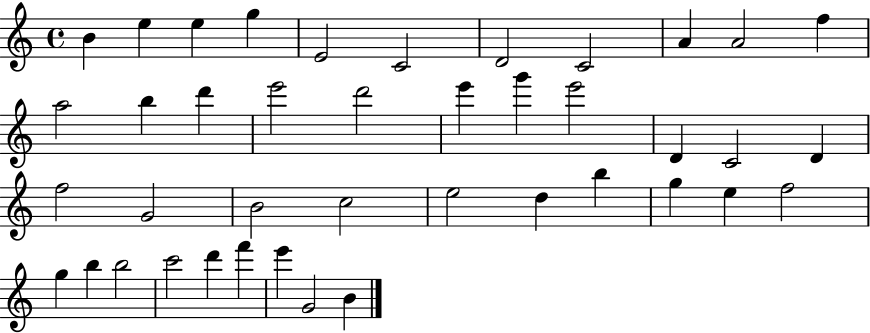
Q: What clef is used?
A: treble